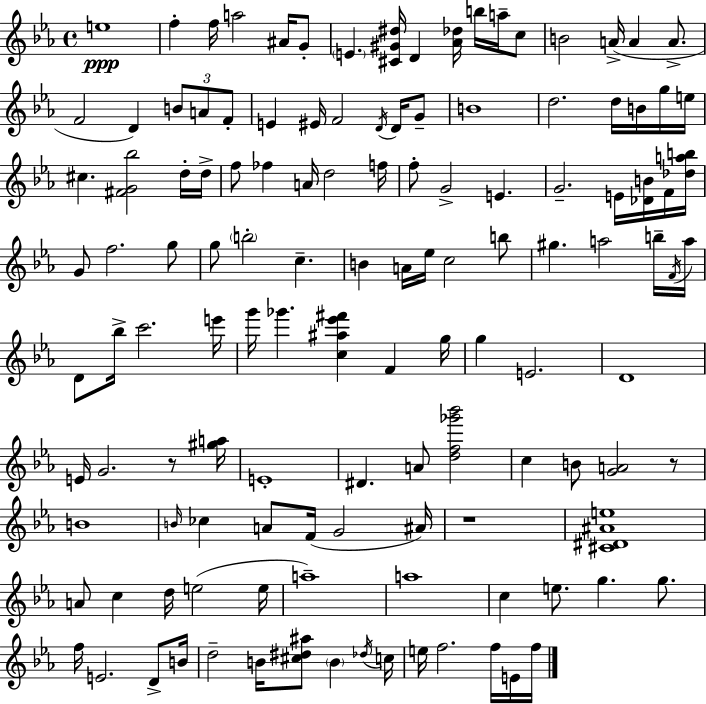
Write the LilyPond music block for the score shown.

{
  \clef treble
  \time 4/4
  \defaultTimeSignature
  \key ees \major
  e''1\ppp | f''4-. f''16 a''2 ais'16 g'8-. | \parenthesize e'4. <cis' gis' dis''>16 d'4 <aes' des''>16 b''16 a''16-- c''8 | b'2 a'16->( a'4 a'8.-> | \break f'2 d'4) \tuplet 3/2 { b'8 a'8 f'8-. } | e'4 eis'16 f'2 \acciaccatura { d'16 } d'16 g'8-- | b'1 | d''2. d''16 b'16 g''16 e''16 | \break cis''4. <fis' g' bes''>2 d''16-. d''16-> | f''8 fes''4 a'16 d''2 f''16 | f''8-. g'2-> e'4. | g'2.-- e'16 <des' b'>16 f'16 <des'' a'' b''>16 | \break g'8 f''2. g''8 | g''8 \parenthesize b''2-. c''4.-- | b'4 a'16 ees''16 c''2 b''8 | gis''4. a''2 b''16-- \acciaccatura { f'16 } a''16 | \break d'8 bes''16-> c'''2. e'''16 | g'''16 ges'''4. <c'' ais'' ees''' fis'''>4 f'4 g''16 | g''4 e'2. | d'1 | \break e'16 g'2. r8 <gis'' a''>16 | e'1-. | dis'4. a'8 <d'' f'' ges''' bes'''>2 | c''4 b'8 <g' a'>2 r8 | \break b'1 | \grace { b'16 } ces''4 a'8 f'16( g'2 ais'16) | r1 | <cis' dis' ais' e''>1 | \break a'8 c''4 d''16 e''2( e''16 | a''1--) | a''1 | c''4 e''8. g''4. g''8. | \break f''16 e'2. d'8-> b'16 | d''2-- b'16 <cis'' dis'' ais''>8 \parenthesize b'4 \acciaccatura { des''16 } c''16 | e''16 f''2. f''16 e'16 f''16 | \bar "|."
}